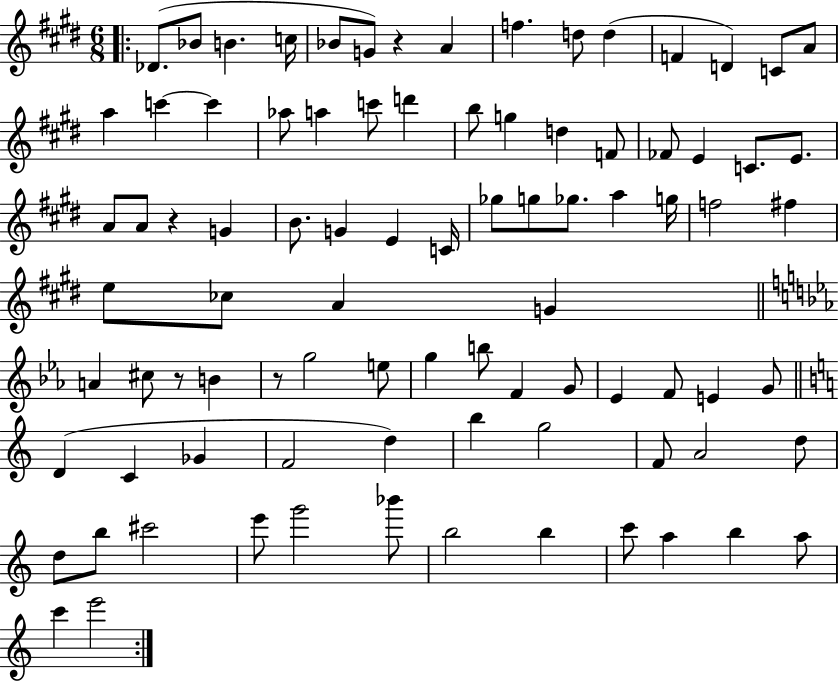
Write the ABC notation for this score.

X:1
T:
M:6/8
L:1/8
K:E
|: (_D3/2 _B =B3 =c/2 | _B =G) z2 A2 | =f3 =d (=d2 | =F2 =D2) =C A |
a2 =c'2- =c'2 | _a =a2 =c' =d'2 | b =g2 =d2 =F | _F E2 =C3/2 E3/2 |
A A z2 =G2 | B3/2 =G2 E2 =C/2 | _g =g _g3/2 a2 =g/2 | =f4 ^f2 |
e _c A2 =G2 ||
K:Eb
=A2 ^c z =B2 | z g4 =e | g2 =b F2 G | E2 F =E2 G ||
K:C
(D2 C2 _G2 | F4 d2) | b2 g4 | F A4 d |
d b ^c'4 | e' g'4 _b' | b4 b2 | c' a2 b2 a |
c'2 e'4 :|